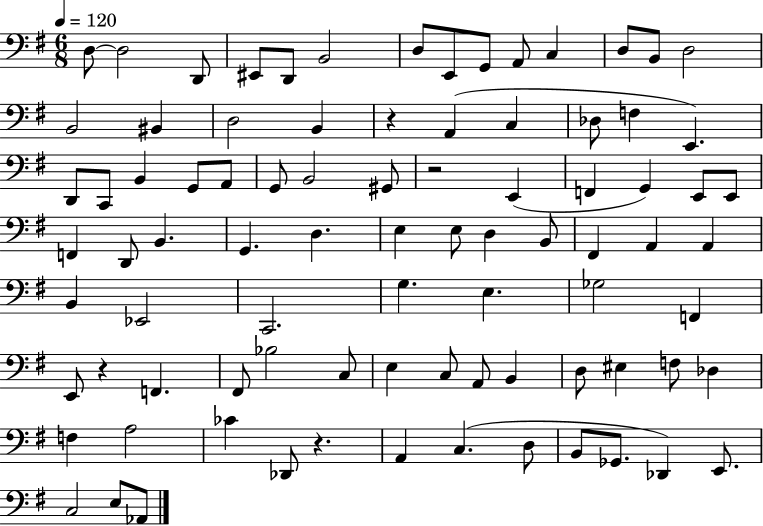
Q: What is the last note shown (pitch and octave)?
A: Ab2